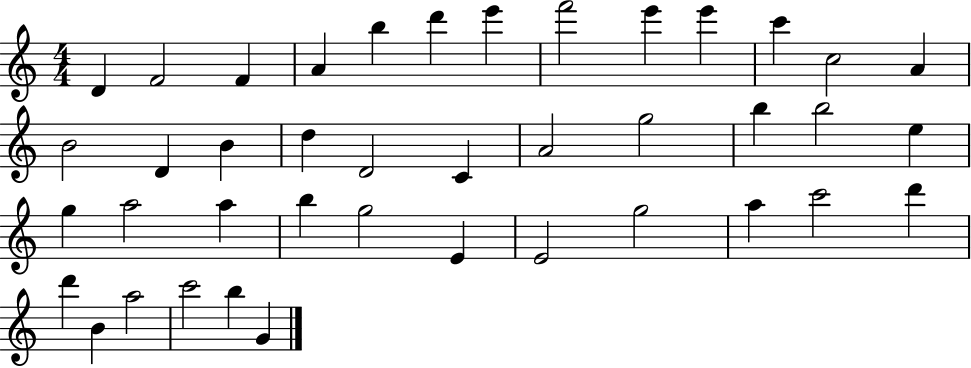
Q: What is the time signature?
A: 4/4